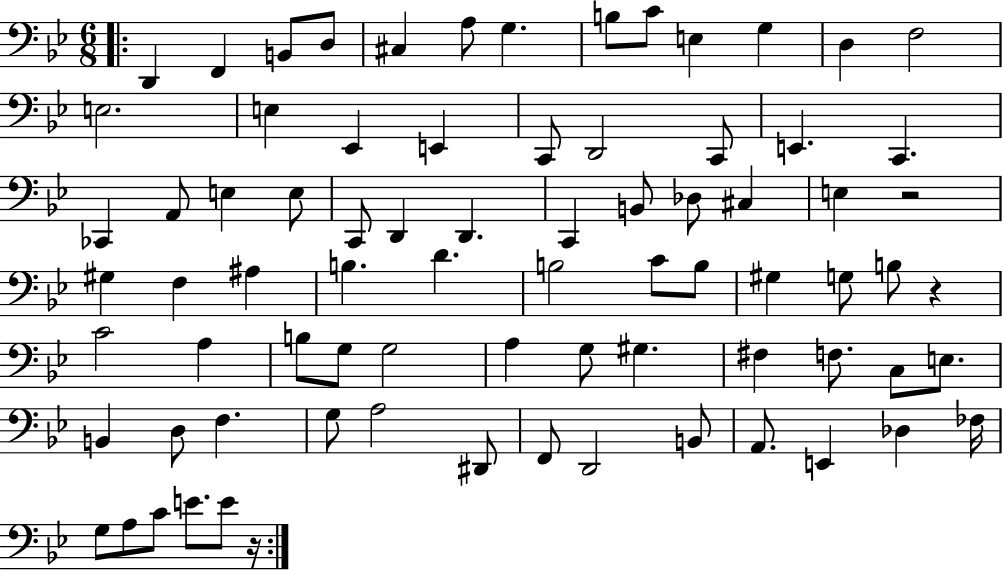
{
  \clef bass
  \numericTimeSignature
  \time 6/8
  \key bes \major
  \repeat volta 2 { \bar ".|:" d,4 f,4 b,8 d8 | cis4 a8 g4. | b8 c'8 e4 g4 | d4 f2 | \break e2. | e4 ees,4 e,4 | c,8 d,2 c,8 | e,4. c,4. | \break ces,4 a,8 e4 e8 | c,8 d,4 d,4. | c,4 b,8 des8 cis4 | e4 r2 | \break gis4 f4 ais4 | b4. d'4. | b2 c'8 b8 | gis4 g8 b8 r4 | \break c'2 a4 | b8 g8 g2 | a4 g8 gis4. | fis4 f8. c8 e8. | \break b,4 d8 f4. | g8 a2 dis,8 | f,8 d,2 b,8 | a,8. e,4 des4 fes16 | \break g8 a8 c'8 e'8. e'8 r16 | }
}